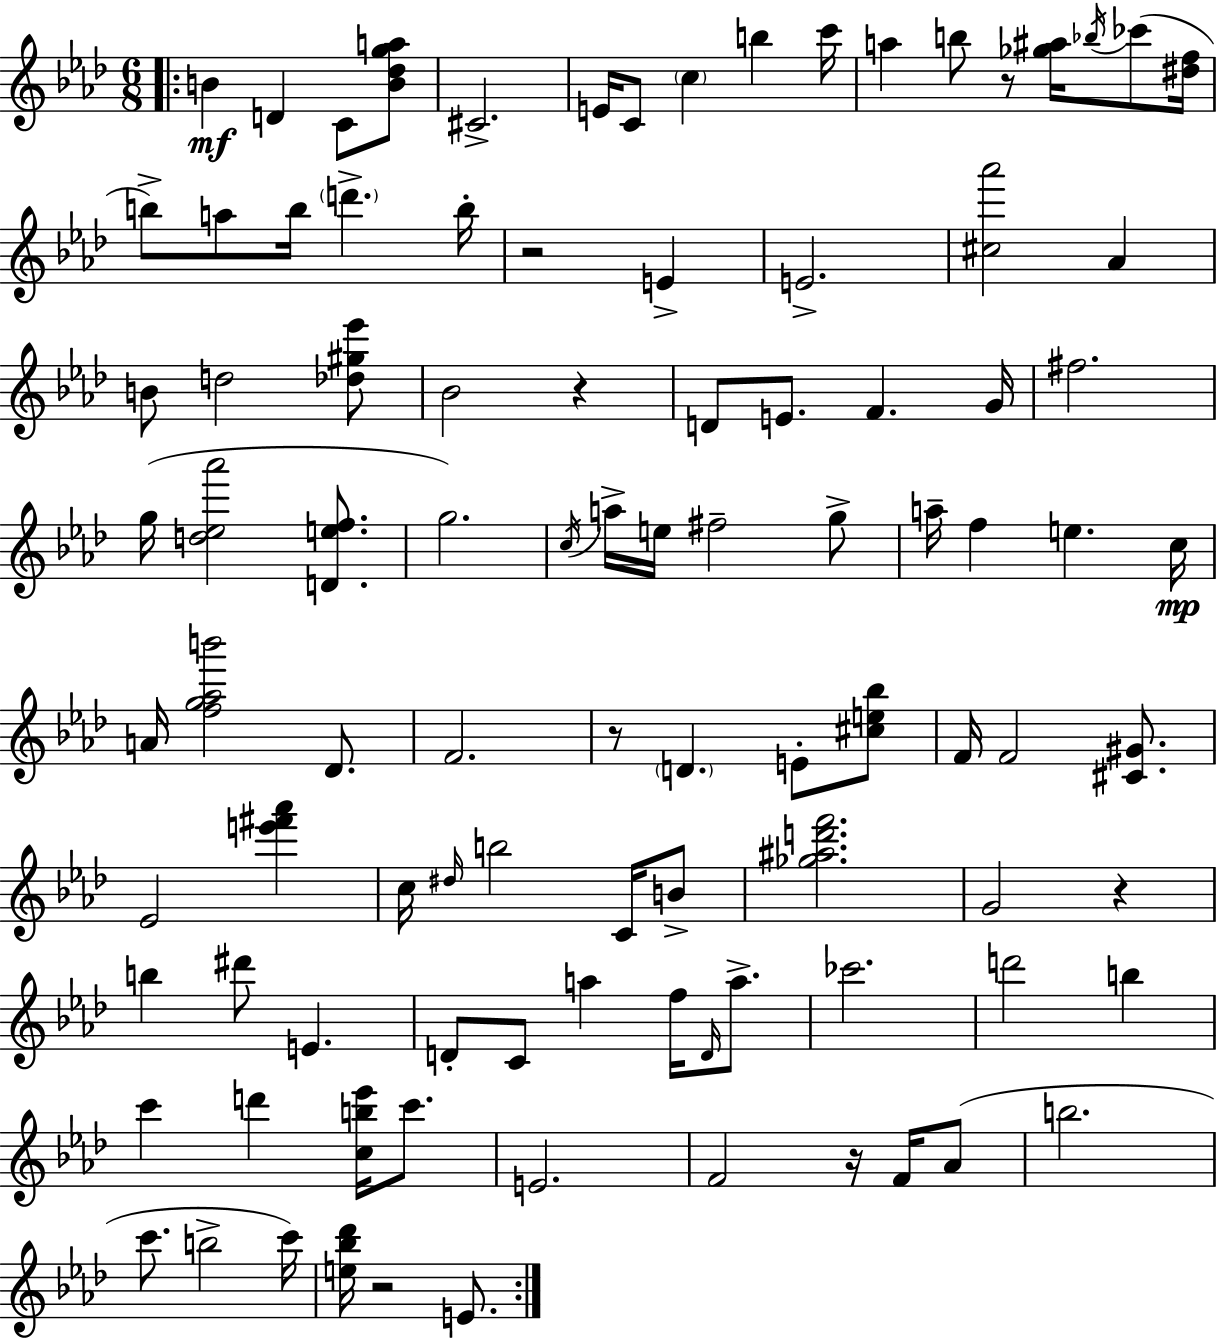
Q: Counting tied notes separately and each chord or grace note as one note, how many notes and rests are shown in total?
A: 99